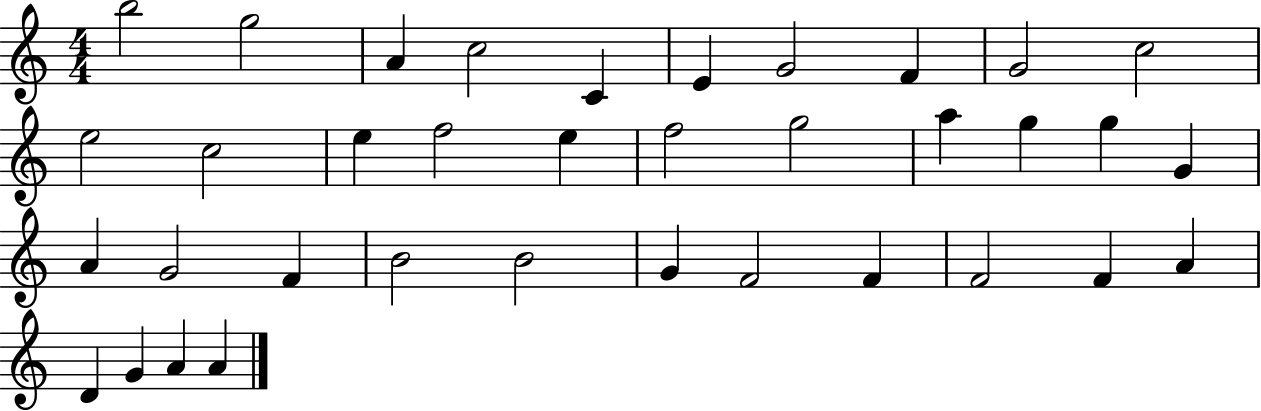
B5/h G5/h A4/q C5/h C4/q E4/q G4/h F4/q G4/h C5/h E5/h C5/h E5/q F5/h E5/q F5/h G5/h A5/q G5/q G5/q G4/q A4/q G4/h F4/q B4/h B4/h G4/q F4/h F4/q F4/h F4/q A4/q D4/q G4/q A4/q A4/q